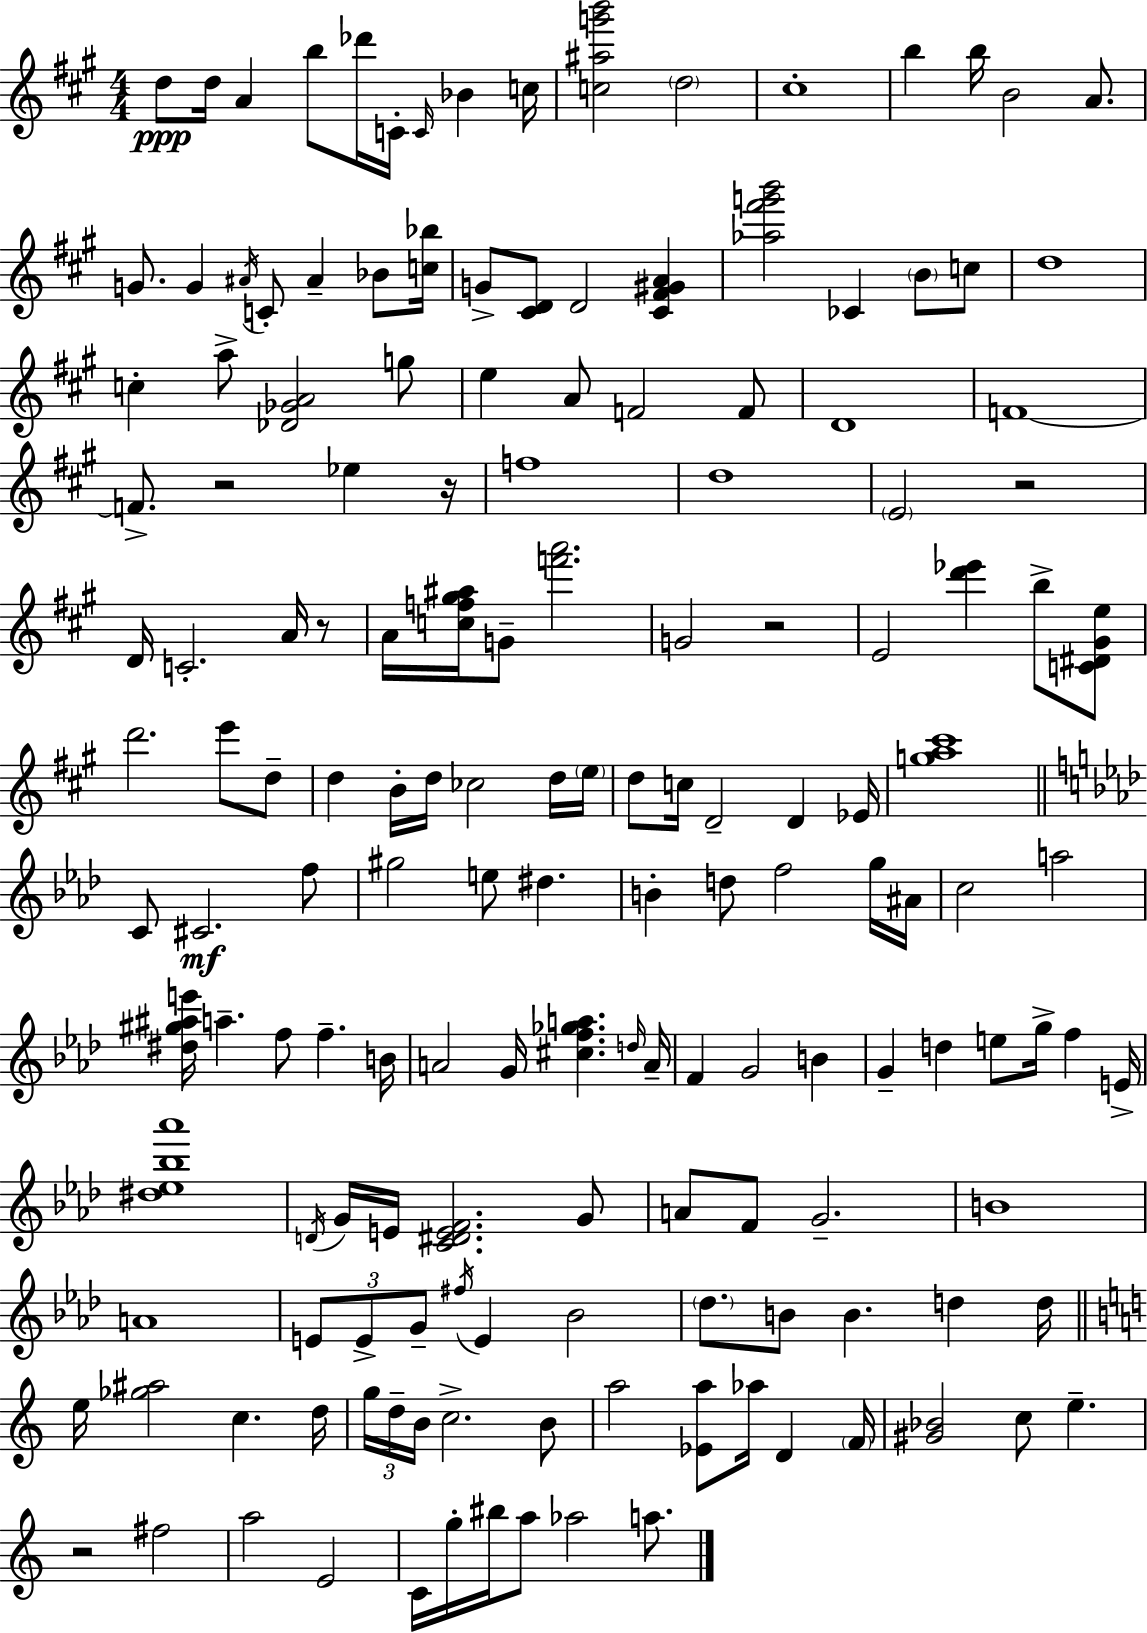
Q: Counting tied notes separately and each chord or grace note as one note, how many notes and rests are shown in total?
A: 160